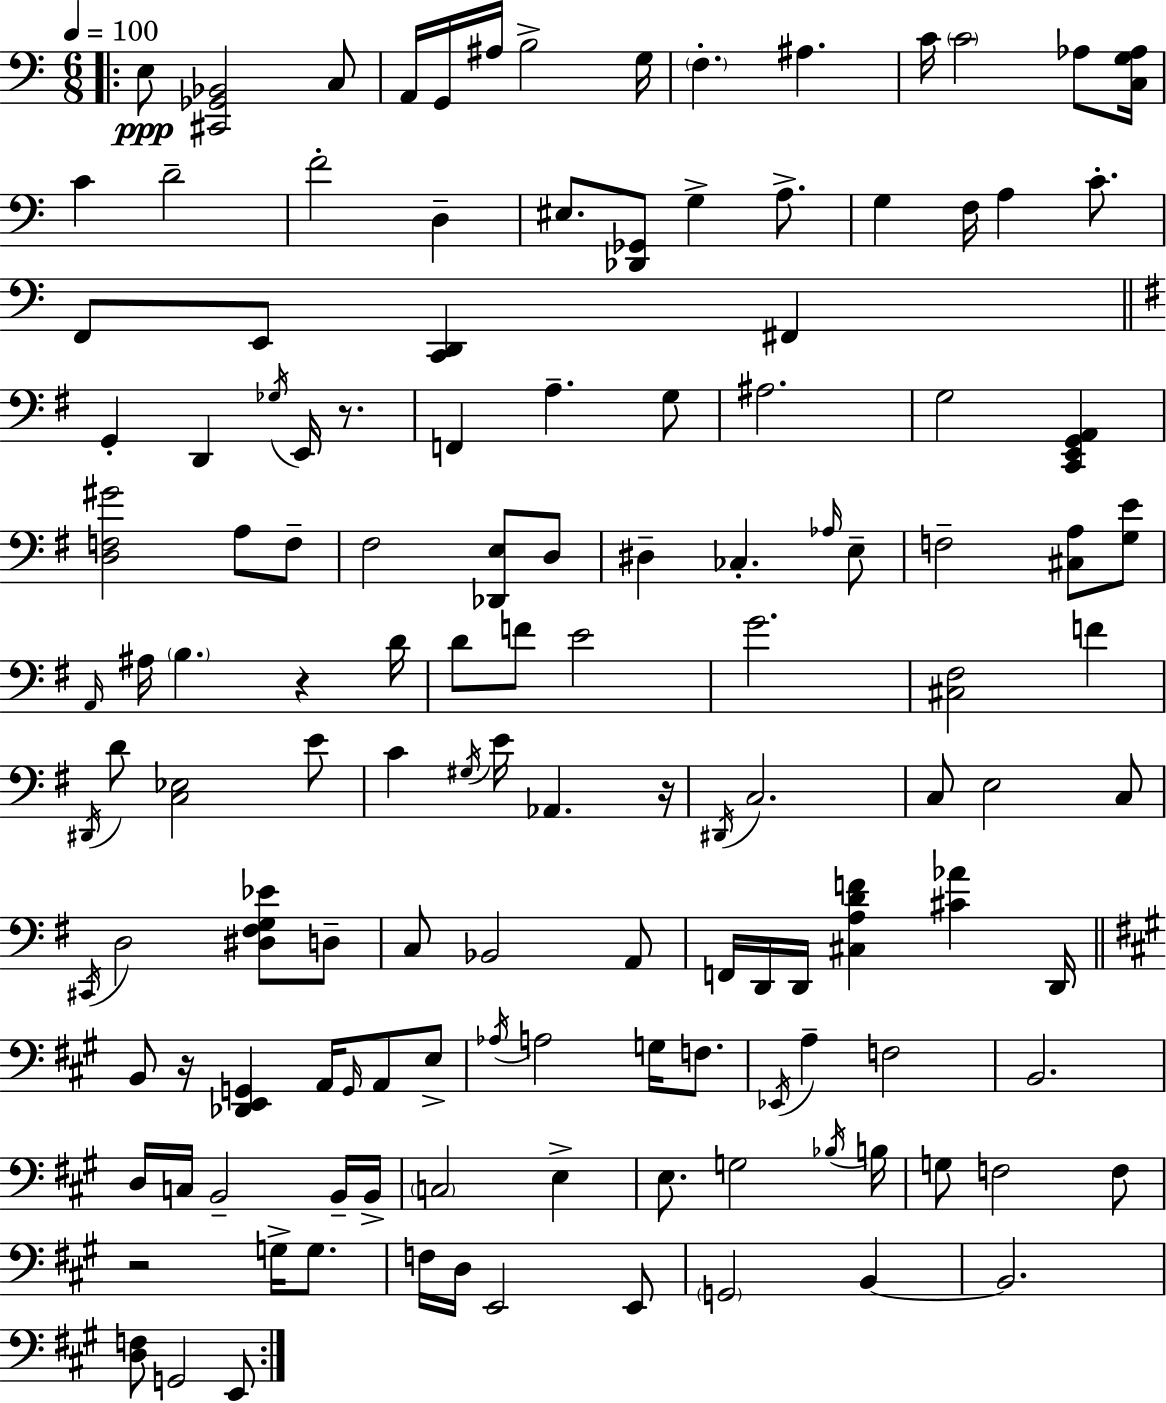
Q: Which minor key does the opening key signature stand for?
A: A minor